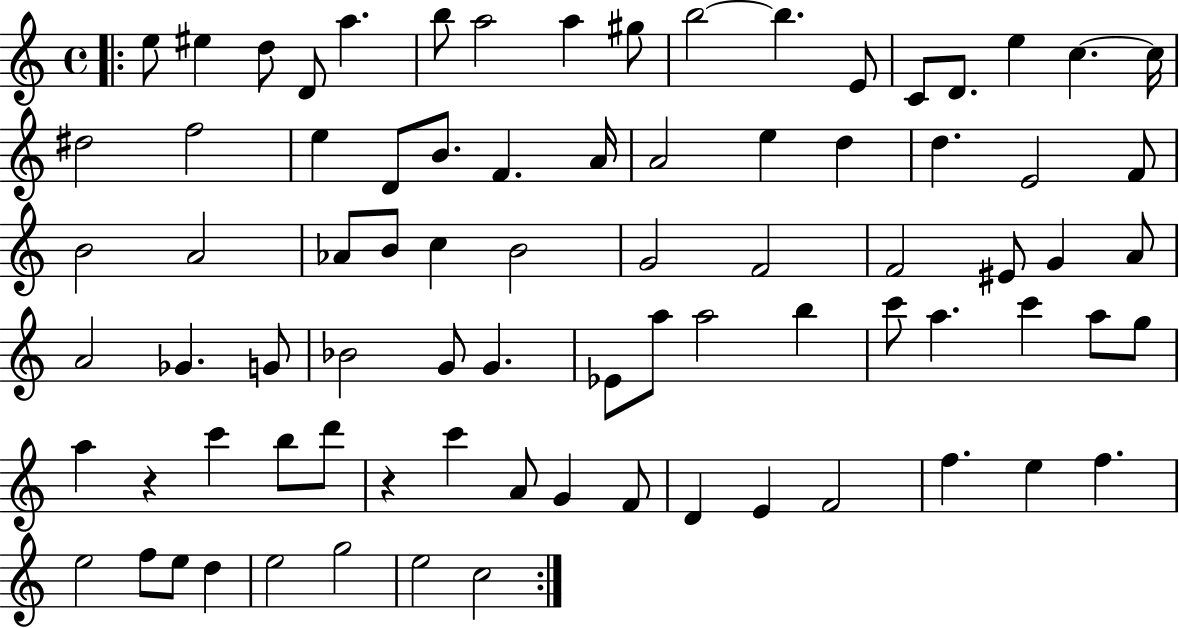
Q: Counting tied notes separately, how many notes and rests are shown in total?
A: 81